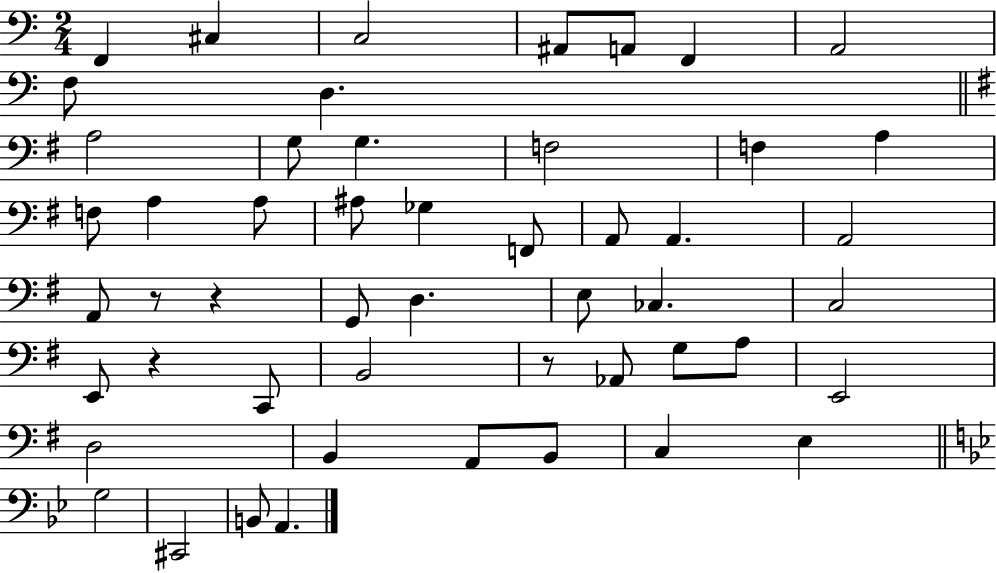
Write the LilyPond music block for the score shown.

{
  \clef bass
  \numericTimeSignature
  \time 2/4
  \key c \major
  f,4 cis4 | c2 | ais,8 a,8 f,4 | a,2 | \break f8 d4. | \bar "||" \break \key g \major a2 | g8 g4. | f2 | f4 a4 | \break f8 a4 a8 | ais8 ges4 f,8 | a,8 a,4. | a,2 | \break a,8 r8 r4 | g,8 d4. | e8 ces4. | c2 | \break e,8 r4 c,8 | b,2 | r8 aes,8 g8 a8 | e,2 | \break d2 | b,4 a,8 b,8 | c4 e4 | \bar "||" \break \key g \minor g2 | cis,2 | b,8 a,4. | \bar "|."
}